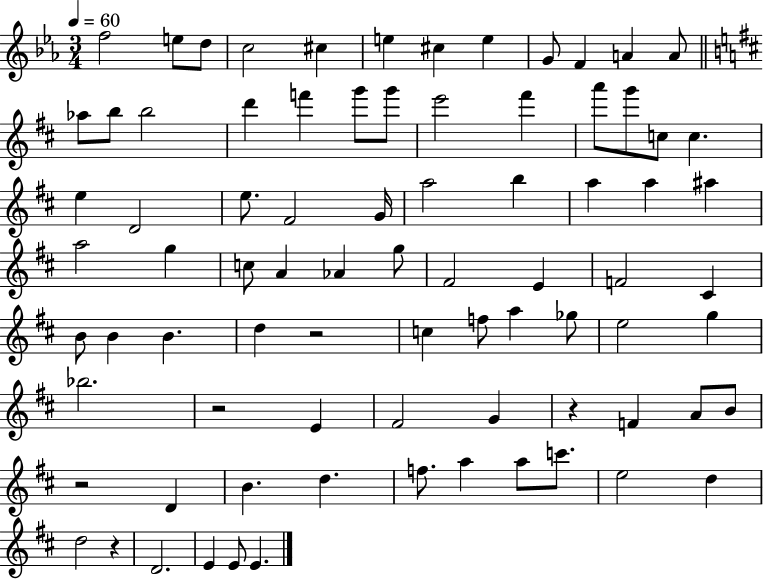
F5/h E5/e D5/e C5/h C#5/q E5/q C#5/q E5/q G4/e F4/q A4/q A4/e Ab5/e B5/e B5/h D6/q F6/q G6/e G6/e E6/h F#6/q A6/e G6/e C5/e C5/q. E5/q D4/h E5/e. F#4/h G4/s A5/h B5/q A5/q A5/q A#5/q A5/h G5/q C5/e A4/q Ab4/q G5/e F#4/h E4/q F4/h C#4/q B4/e B4/q B4/q. D5/q R/h C5/q F5/e A5/q Gb5/e E5/h G5/q Bb5/h. R/h E4/q F#4/h G4/q R/q F4/q A4/e B4/e R/h D4/q B4/q. D5/q. F5/e. A5/q A5/e C6/e. E5/h D5/q D5/h R/q D4/h. E4/q E4/e E4/q.